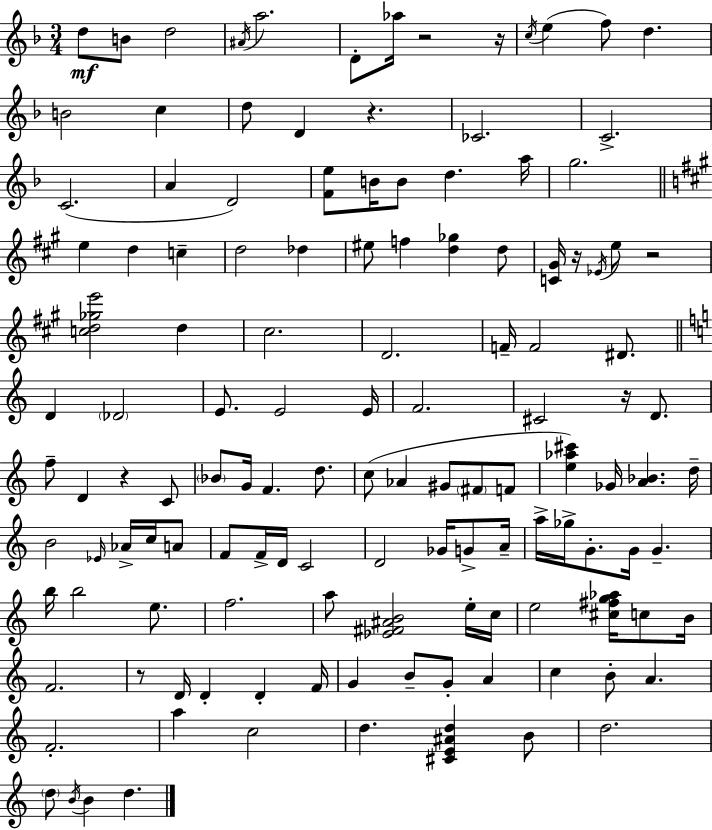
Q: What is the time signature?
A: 3/4